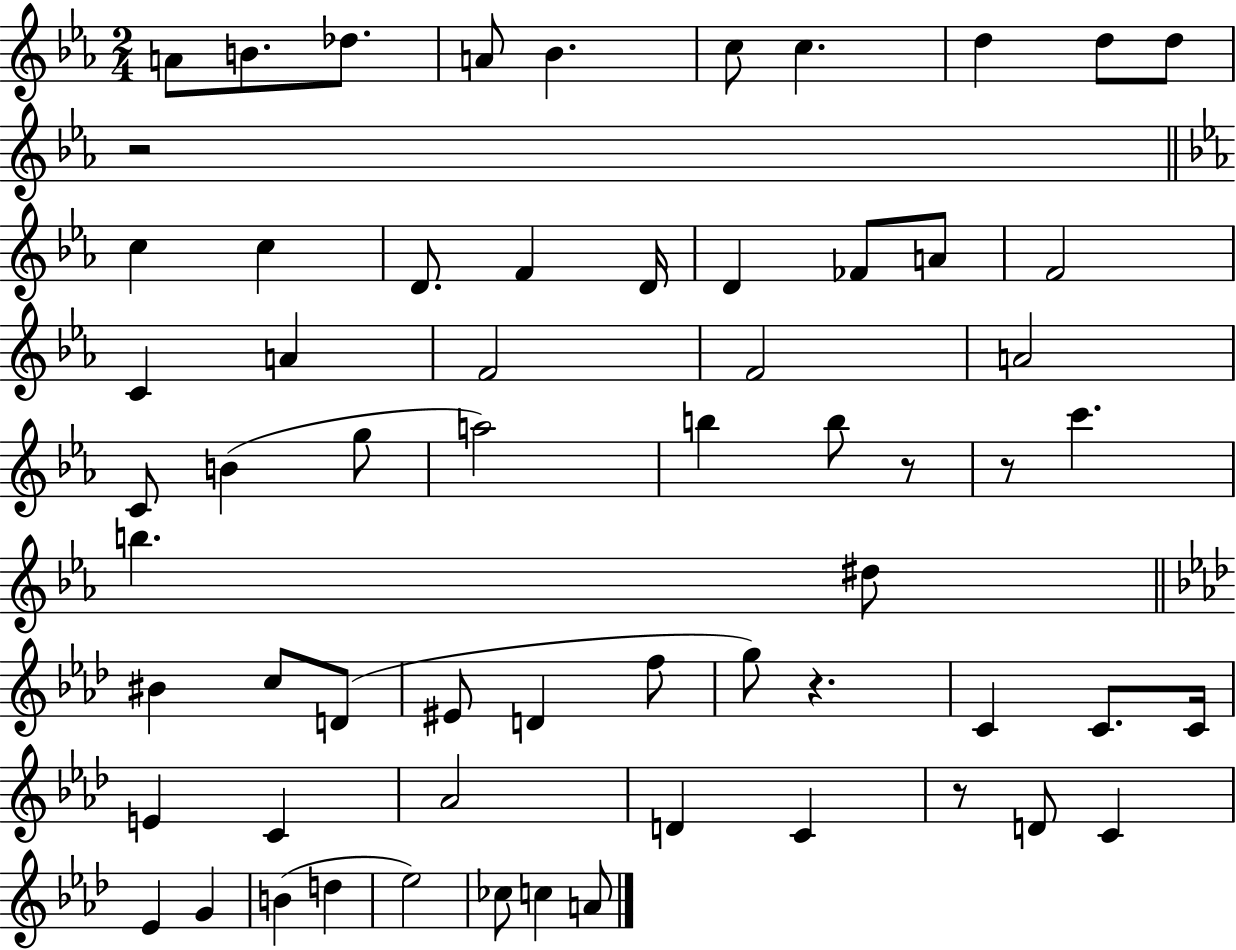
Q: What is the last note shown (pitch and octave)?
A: A4